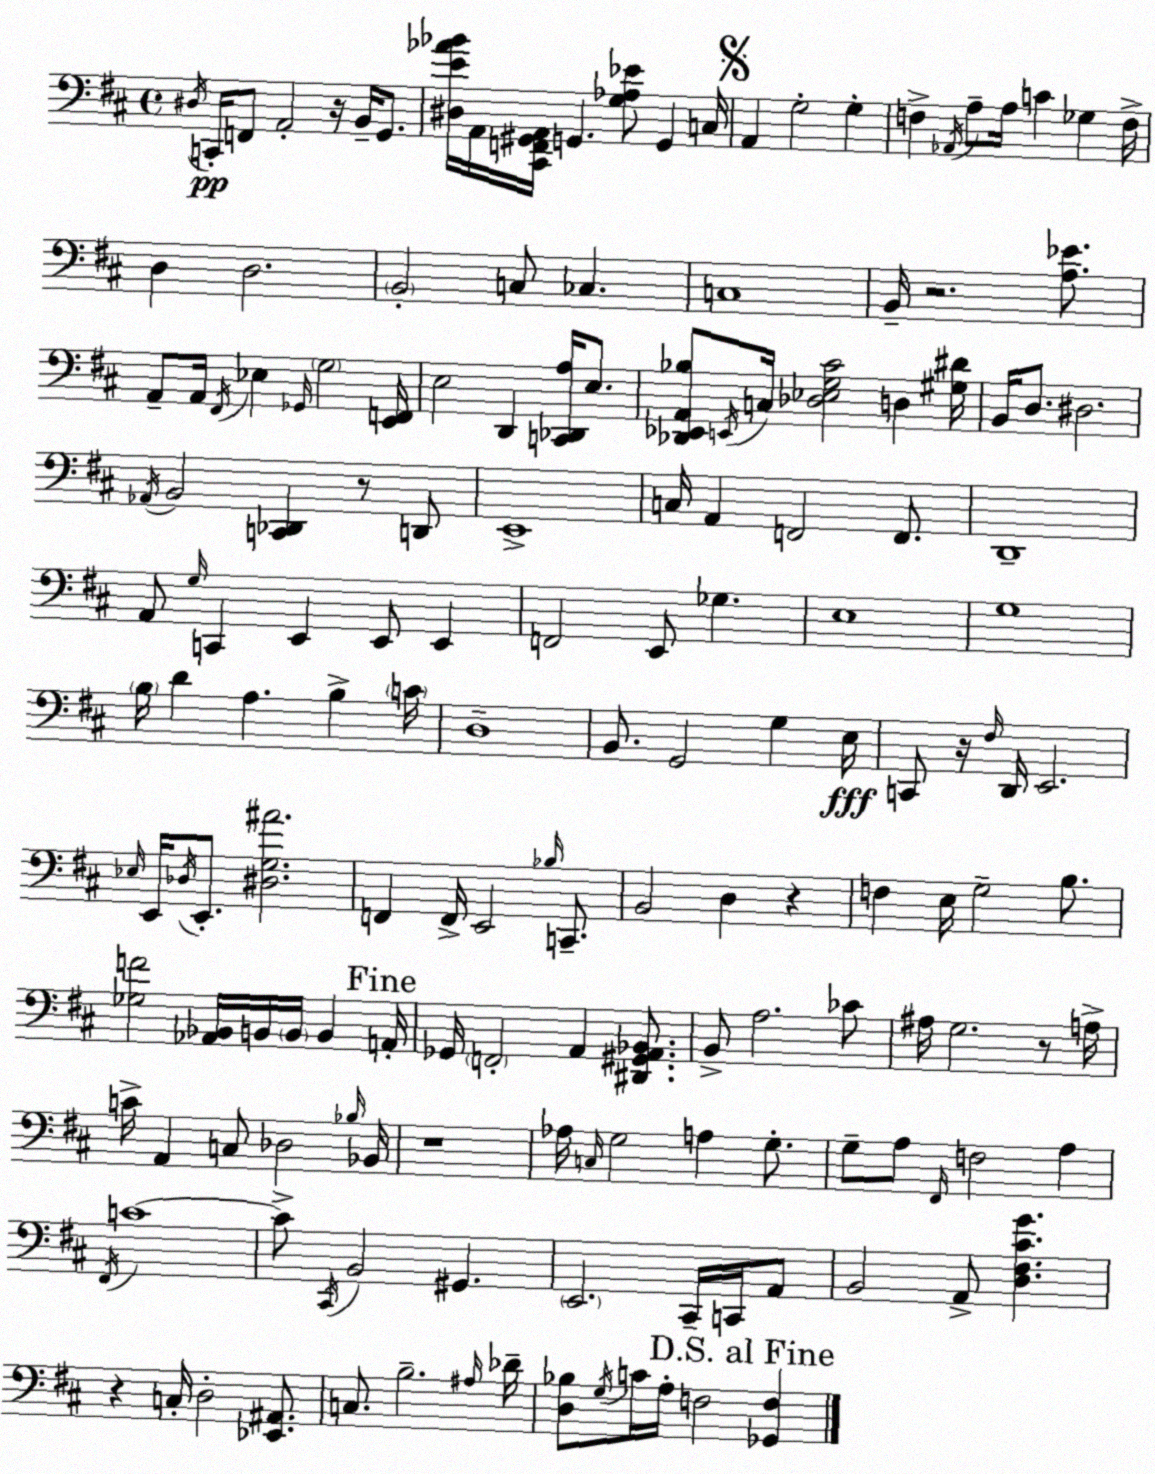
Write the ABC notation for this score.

X:1
T:
M:C
L:1/8
K:D clef=bass
{/^D,/2} !pp!.=C,,/2 =F,, .A,,4 z/2 !tenuto!B,,/2 G,,3/2 | [^D,E_A_B]/2 =A,,/2 [C,,=F,,^G,,=A,,]/2 =G,,3 [=G,_A,_E] =G,,2 =C,/2 !segno!| A,,2 .G,4 .G,2 | !accent!=F,2 {/_A,,/2} !tenuto!=A, =A,/2 =C2 _G,2 !accent!=F,/2 |
D,2 D,6 | .B,,4 =C, _C,3 | =C,8 | !tenuto!B,,/2 z6 [A,_E]3/2 |
!tenuto!A,, A,,/2 {/F,,/2} _E,2 {_G,,/2} =G,4 [=E,,=F,,]/2 | E,4 D,,2 [=C,,_D,,A,]/2 E,3/2 | [_D,,_E,,A,,_B,] {/=E,,/2} =C,/2 [_D,_E,G,^C]4 =D,2 [^G,^D]/2 | B,,/2 D,3/2 ^D,6 |
{/_A,,/2} B,,4 [=C,,_D,,]2 z =D,, | !accent!E,,8 | =C,/2 A,,2 =F,,4 =F,,3/2 | !tenuto!D,,8 |
A,, {G,/2} =C,,2 E,,2 E,, E,,2 | =F,,4 E,, _G,3 | E,8 | G,8 |
B,/2 D2 A,3 !accent!B,2 =C/2 | !tenuto!D,8 | B,,3/2 G,,4 G,2 !fff!E,/2 | =C,, z/2 {F,/2} D,,/2 E,,6 |
{_E,/2} =E,,/2 {/_D,/2} .=E,,3/2 [^D,G,^A]6 | =F,,2 !accent!=F,,/2 E,,4 {_B,/2} !tenuto!=C,,3/2 | B,,4 D,2 z2 | =F,2 E,/2 !tenuto!G,4 B,3/2 |
[_G,=F]4 [_A,,_B,,]/2 =B,,/2 =B,,/2 =B,,2 .=A,,/2 "^Fine"| _G,,/2 .=F,,4 A,,2 [^D,,^G,,A,,_B,,]3/2 | !accent!B,, A,6 _C | ^A,/2 G,6 z !accent!=A,/2 |
!accent!=C/2 A,,2 =C, _D,4 {_B,/2} _B,,/2 | z8 | _A,/2 {=C,/2} G,4 =A,2 .G,3/2 | !tenuto!G, A, {F,,/2} =F,4 A,2 |
{/F,,/2} =C8- | !accent!=C {/^C,,/2} B,,4 ^G,,3 | E,,6 !tenuto!C,,/2 =C,,/2 A,, | B,,4 !accent!A,, [D,F,CG]3 |
z2 .=C,/2 .D,4 [_E,,^A,,]3/2 | =C,3/2 !tenuto!B,6 {^A,/2} !tenuto!_D/2 | [D,_B,] {/G,/2} =C/2 .A,/2 =F,4 [_G,,=F,]2 "^D.S. al Fine"|]